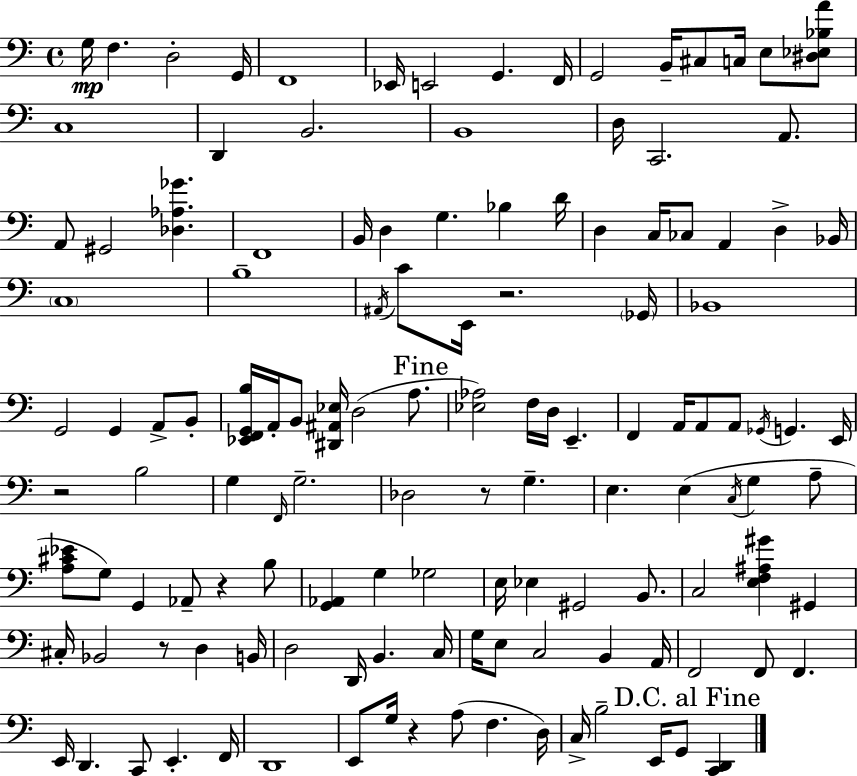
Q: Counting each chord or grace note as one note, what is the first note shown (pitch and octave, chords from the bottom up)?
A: G3